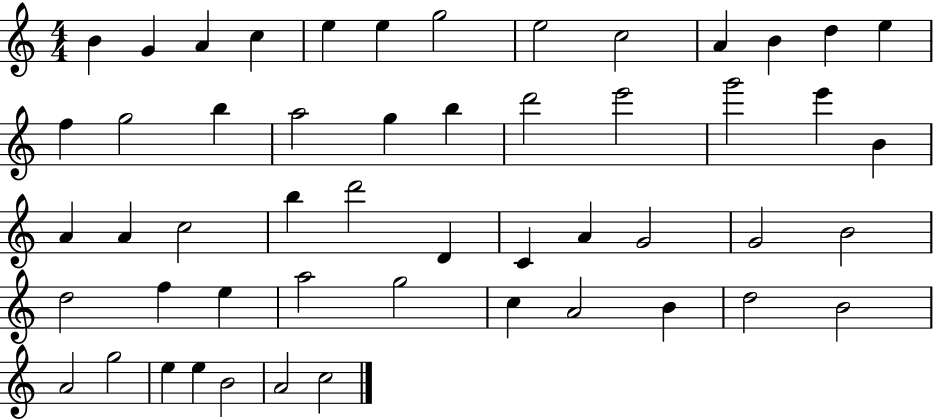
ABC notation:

X:1
T:
M:4/4
L:1/8
K:C
B2 G2 A2 c2 | e2 e2 g4 | e4 c4 | A2 B2 d2 e2 |
f2 g4 b2 | a4 g2 b2 | d'4 e'4 | g'4 e'2 B2 |
A2 A2 c4 | b2 d'4 D2 | C2 A2 G4 | G4 B4 |
d4 f2 e2 | a4 g4 | c2 A4 B2 | d4 B4 |
A4 g4 | e2 e2 B4 | A4 c4 |]